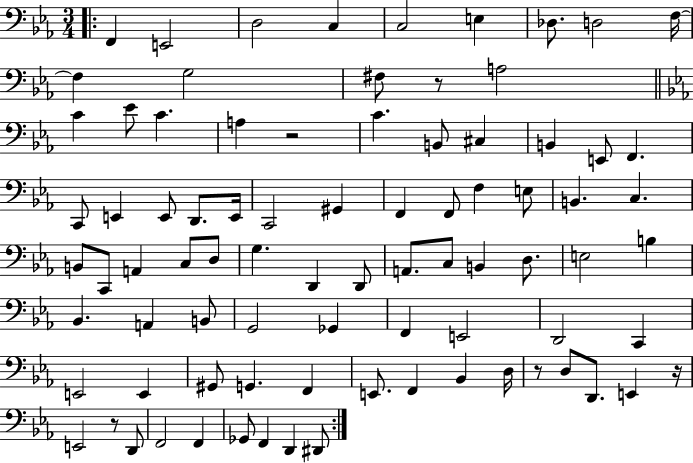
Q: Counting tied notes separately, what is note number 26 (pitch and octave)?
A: E2